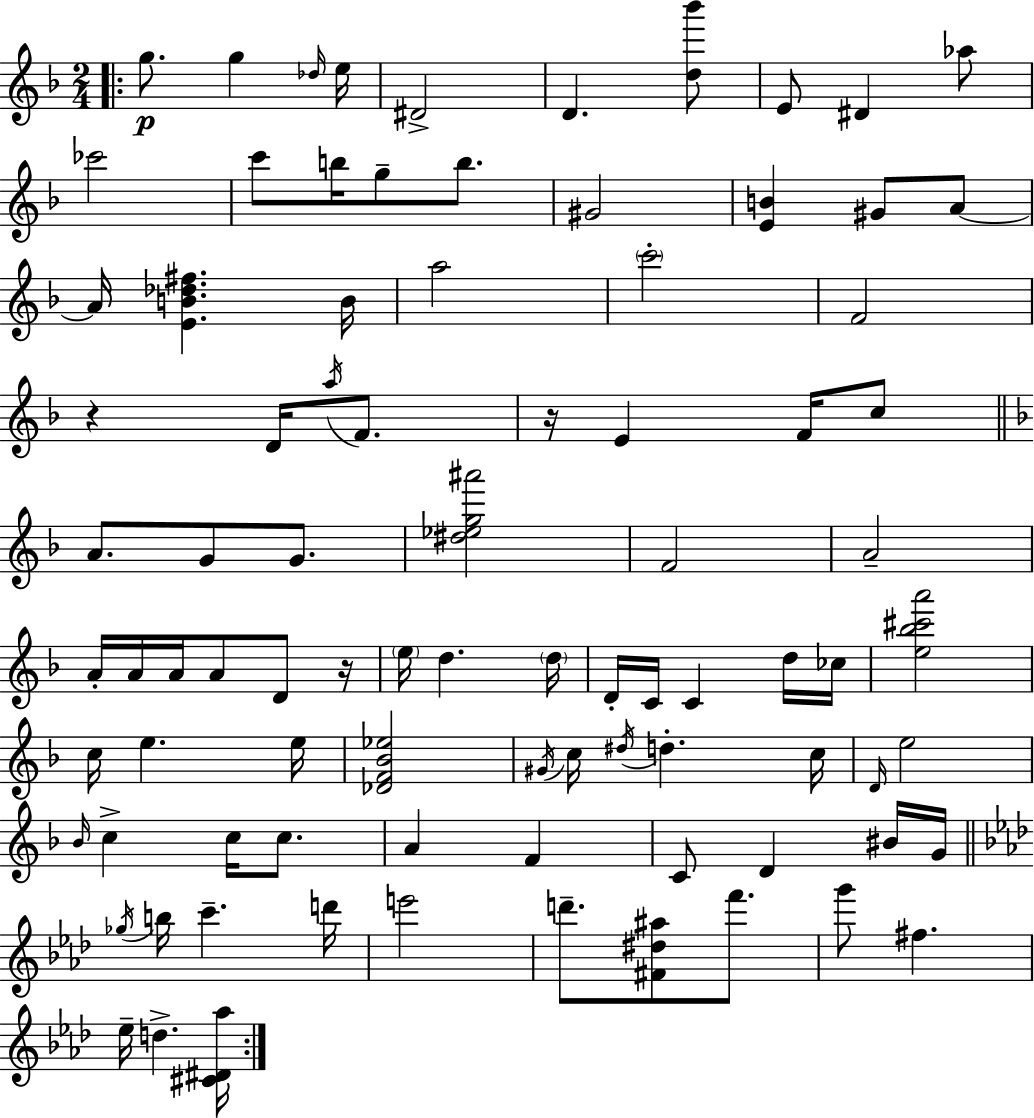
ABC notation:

X:1
T:
M:2/4
L:1/8
K:Dm
|: !p!g3/2 g2 {_d/2} e/2 | !accent!^D4 | D3 [db'] | E ^D2 _a |
_c'4 | c' =b/2 !tenuto!g =b3/2 | ^G4 | [E=B]2 ^G A- |
A/2 [E=B_d^f]3 =B/2 | a4 | .c'4 | F4 |
z2 D/2 {/a/2} F3/2 | z/2 E2 F/2 c ||
K:F
A3/2 G G3/2 | [^d_eg^a']4 | F4 | !tenuto!A4 |
.A/2 A/2 A/2 A D z/2 | e/2 d3 d/2 | .D/2 C/2 C2 d/2 _c/2 | [eb^c'a']4 |
c/2 e3 e/2 | [_DFB_e]4 | {/^G/2} c/2 {/^d/2} .=d3 c/2 | {D/2} e4 |
{B/2} !accent!c2 c/2 c3/2 | A2 F2 | C D2 ^B/2 G/2 ||
K:Ab
{/_g/2} =b/2 !tenuto!c'3 =d'/2 | =e'4 | !tenuto!=d'3/2 [^F^d^a] =f'3/2 | g' ^f3 |
!tenuto!e/2 !accent!=d3 [^C^Da]/2 :|